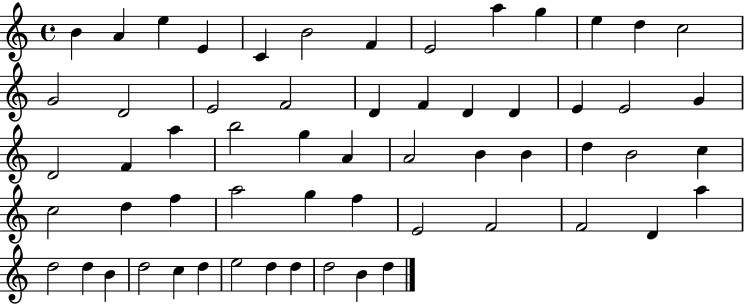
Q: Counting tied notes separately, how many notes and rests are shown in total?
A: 59